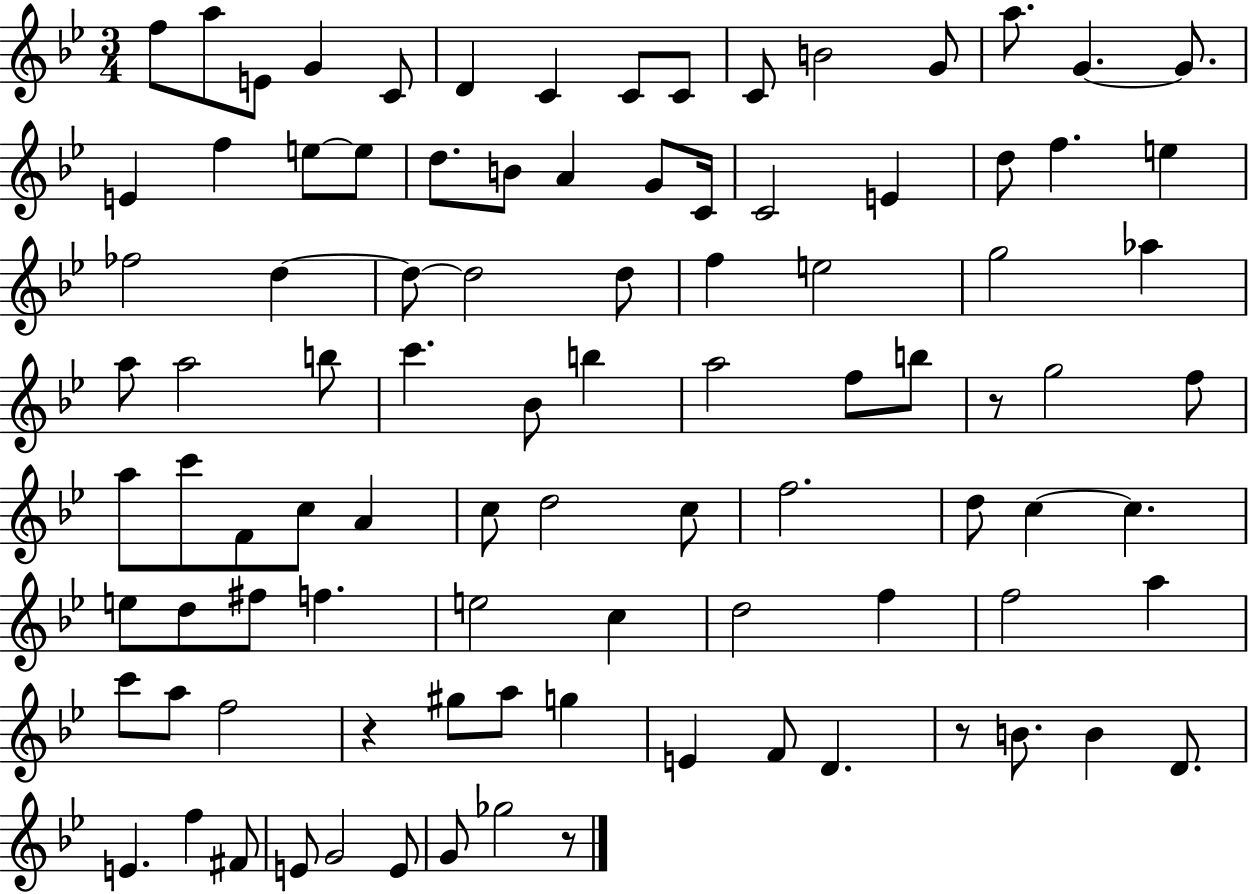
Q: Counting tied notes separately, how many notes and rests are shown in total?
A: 95